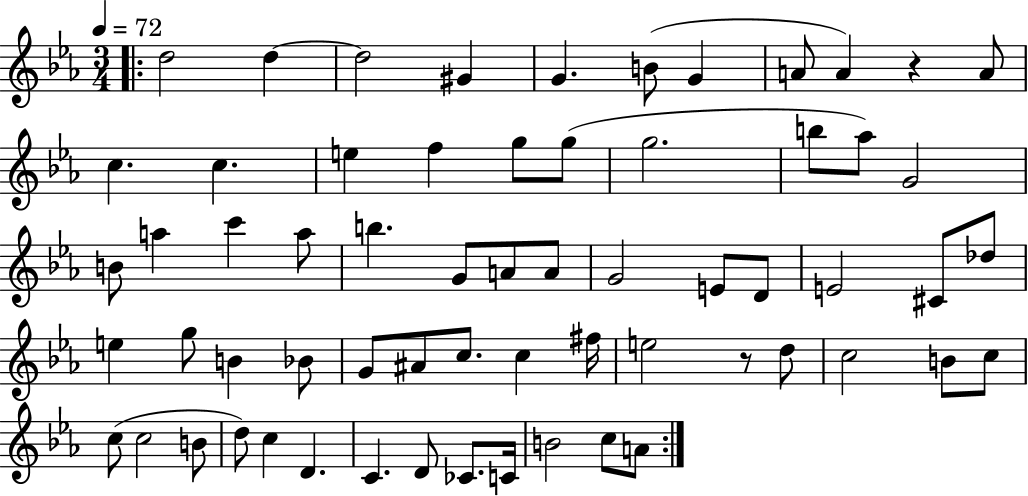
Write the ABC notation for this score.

X:1
T:
M:3/4
L:1/8
Q:1/4=72
K:Eb
|: d4 d2- | d4 ^G2 | G3 (=B G2 | =A =A2) z2 =A |
c3 c3 | =e2 f2 g (g | g6 | =b a) G4 |
=B =a2 c'2 =a | =b3 G =A =A | G4 =E D | =E4 ^C _d |
=e2 g =B2 _B | G ^A c3/2 c2 ^f/2 | =e4 z d | c4 =B c |
(c c4 =B | d) c2 D3 | C3 D _C3/2 =C/2 | =B4 c =A :|